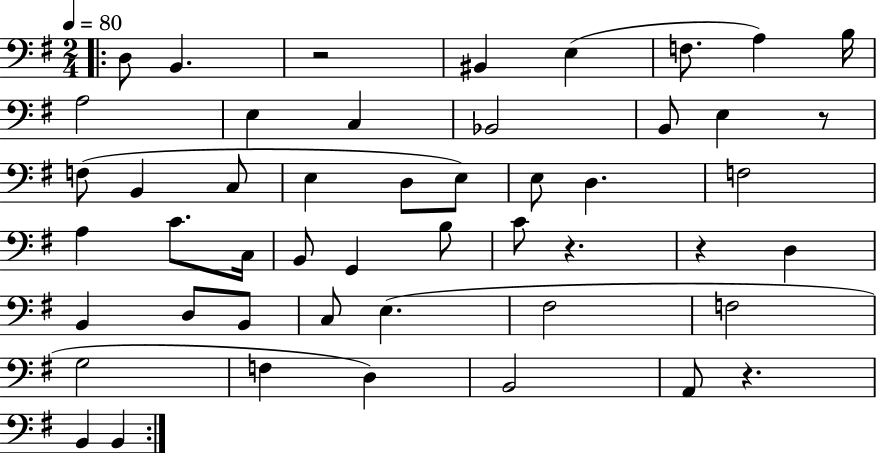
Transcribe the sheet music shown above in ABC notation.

X:1
T:
M:2/4
L:1/8
Q:1/4=80
K:G clef=bass
|: D, B,,3 | z4 | ^B,,2 (E,2 | =F,3/2 A,2) B,/2 |
A,4 | E,2 C,2 | _B,,4 | B,, E,2 z |
(=F, B,,2 C, | E,2 D, E,) | E, D,3 | =F,4 |
A,2 C3/2 C,/2 | B,, G,,2 B, | C z3 | z2 D,2 |
B,,2 D, B,, | C, (E,3 | F,4 | =F,4 |
G,4 | =F,2 D,2) | B,,4 | A,, z3 |
B,,2 B,,2 :|